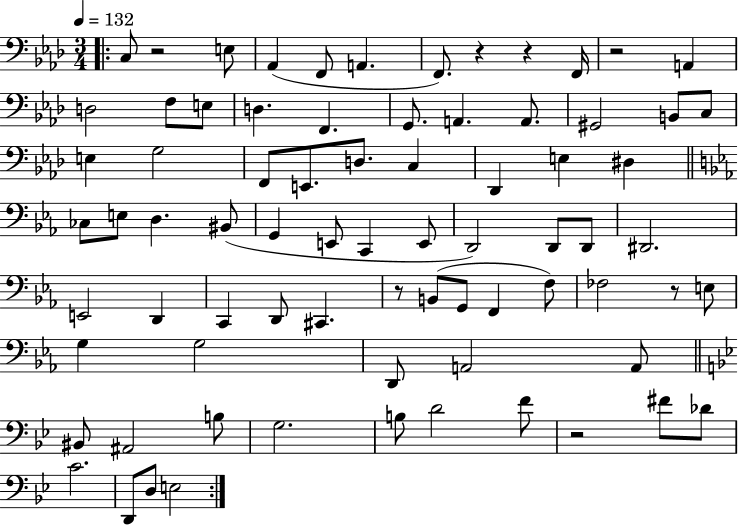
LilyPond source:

{
  \clef bass
  \numericTimeSignature
  \time 3/4
  \key aes \major
  \tempo 4 = 132
  \repeat volta 2 { \bar ".|:" c8 r2 e8 | aes,4( f,8 a,4. | f,8.) r4 r4 f,16 | r2 a,4 | \break d2 f8 e8 | d4. f,4. | g,8. a,4. a,8. | gis,2 b,8 c8 | \break e4 g2 | f,8 e,8. d8. c4 | des,4 e4 dis4 | \bar "||" \break \key ees \major ces8 e8 d4. bis,8( | g,4 e,8 c,4 e,8 | d,2) d,8 d,8 | dis,2. | \break e,2 d,4 | c,4 d,8 cis,4. | r8 b,8( g,8 f,4 f8) | fes2 r8 e8 | \break g4 g2 | d,8 a,2 a,8 | \bar "||" \break \key bes \major bis,8 ais,2 b8 | g2. | b8 d'2 f'8 | r2 fis'8 des'8 | \break c'2. | d,8 d8 e2 | }
}